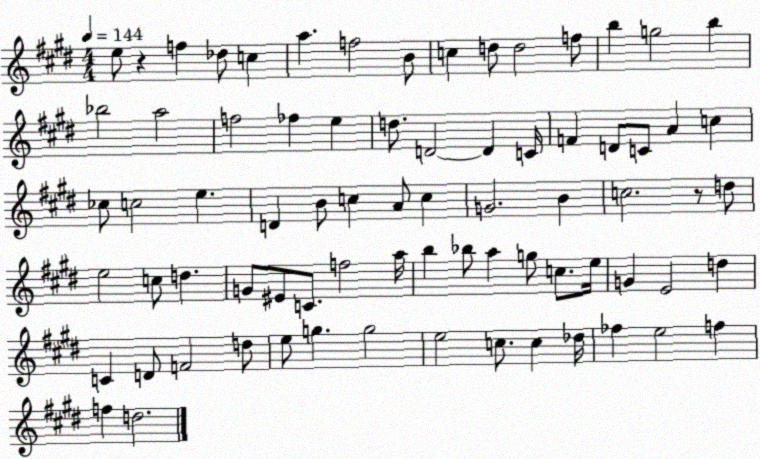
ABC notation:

X:1
T:
M:4/4
L:1/8
Q:1/4=144
K:E
e z2 =f2 _d =c2 | a3 =f4 B | =c2 =d =d4 =f | b2 =g4 b2 |
_b4 a4 | =f4 _f2 e2 | =d3/2 =D4- =D2 =C/2 | =F2 =D =C A2 =c2 |
_c =c4 e3 | =D2 B =c2 A =c2 | =G6 B2 | =c6 z =d |
e4 =c =d3 | =G ^E =C3/2 =f4 a/2 | b2 _b a2 =g =c3/2 e/2 | =G2 E4 =d2 |
=C2 =D =F4 =d | e =g3 =g4 | e4 =c3/2 =c2 _d/2 | _f2 e4 =f2 |
=f2 =d6 |]